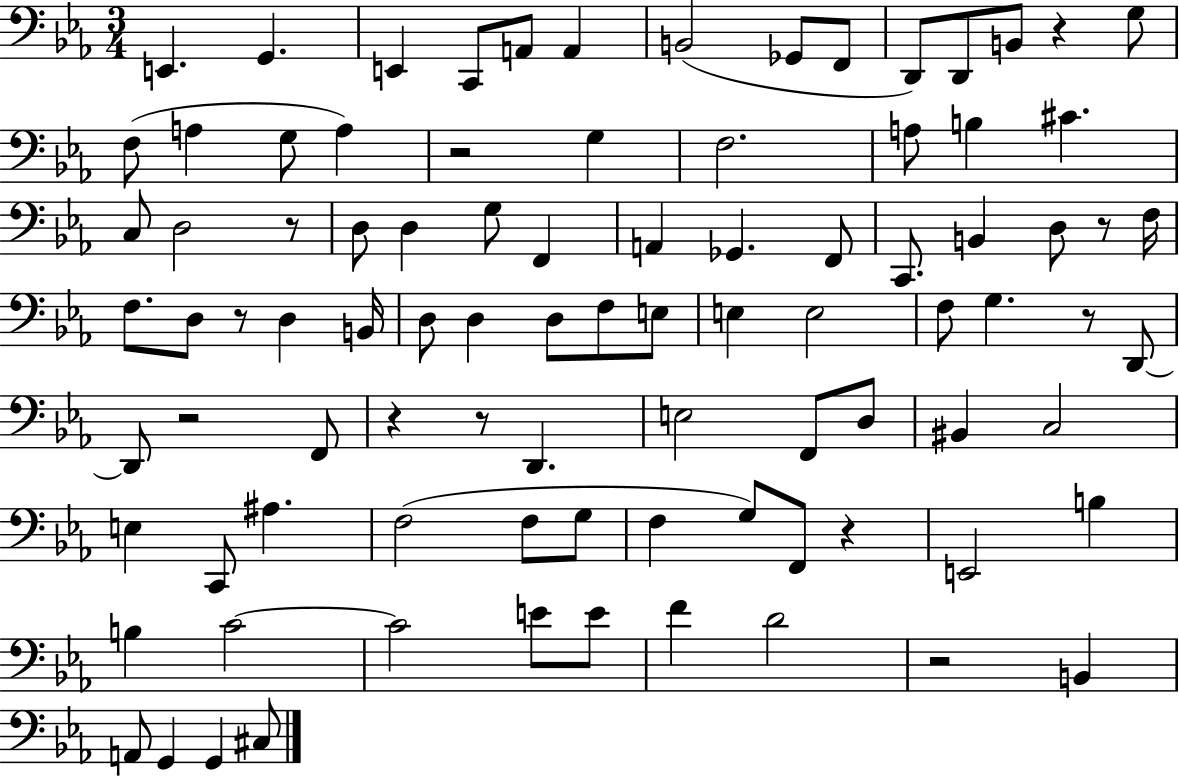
X:1
T:
M:3/4
L:1/8
K:Eb clef=bass
=E,,3 G,,3 | =E,,2 C,, =A,, =A,,2 | (=B,,4 _G,, F,, | D,,) D,, =B,, z2 G, |
(F, =A,2 G, =A,2) | z4 G,2 | F,6 | =A, =B,2 ^C3 |
C, D,4 z | D, D,2 G, F,,2 | =A,,2 _G,,3 F,, | C,,3/2 =B,,2 D, z F,/2 |
F,3/2 D, z D,2 =B,,/2 | D, D,2 D, F, =E, | =E,2 =E,4 | F, G,3 z D,,- |
D,, z4 F,, | z2 z D,,3 | =E,4 F,, D, | ^B,,2 C,4 |
=E,2 C,, ^A,3 | (F,4 F, G, | F,2 G,) F,, z2 | =E,,4 =B,2 |
=B,2 C4- | C4 =E =E | F2 D4 | z4 =B,,2 |
=A,, G,,2 G,,2 ^C, |]